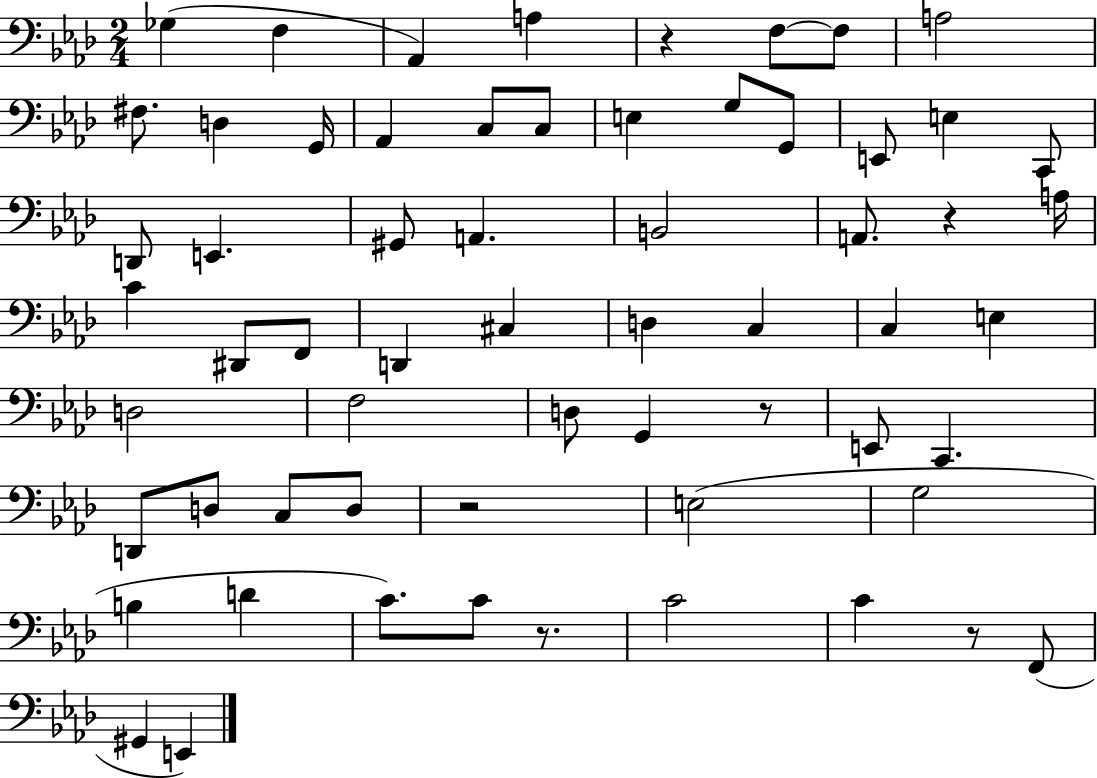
Gb3/q F3/q Ab2/q A3/q R/q F3/e F3/e A3/h F#3/e. D3/q G2/s Ab2/q C3/e C3/e E3/q G3/e G2/e E2/e E3/q C2/e D2/e E2/q. G#2/e A2/q. B2/h A2/e. R/q A3/s C4/q D#2/e F2/e D2/q C#3/q D3/q C3/q C3/q E3/q D3/h F3/h D3/e G2/q R/e E2/e C2/q. D2/e D3/e C3/e D3/e R/h E3/h G3/h B3/q D4/q C4/e. C4/e R/e. C4/h C4/q R/e F2/e G#2/q E2/q